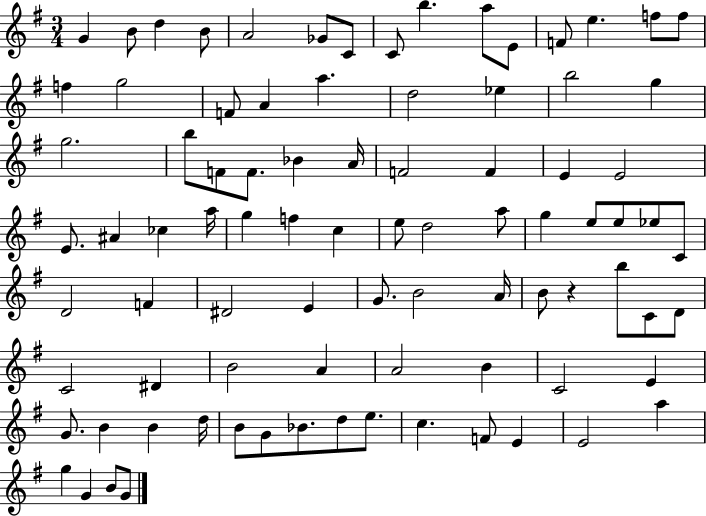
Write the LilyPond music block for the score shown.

{
  \clef treble
  \numericTimeSignature
  \time 3/4
  \key g \major
  g'4 b'8 d''4 b'8 | a'2 ges'8 c'8 | c'8 b''4. a''8 e'8 | f'8 e''4. f''8 f''8 | \break f''4 g''2 | f'8 a'4 a''4. | d''2 ees''4 | b''2 g''4 | \break g''2. | b''8 f'8 f'8. bes'4 a'16 | f'2 f'4 | e'4 e'2 | \break e'8. ais'4 ces''4 a''16 | g''4 f''4 c''4 | e''8 d''2 a''8 | g''4 e''8 e''8 ees''8 c'8 | \break d'2 f'4 | dis'2 e'4 | g'8. b'2 a'16 | b'8 r4 b''8 c'8 d'8 | \break c'2 dis'4 | b'2 a'4 | a'2 b'4 | c'2 e'4 | \break g'8. b'4 b'4 d''16 | b'8 g'8 bes'8. d''8 e''8. | c''4. f'8 e'4 | e'2 a''4 | \break g''4 g'4 b'8 g'8 | \bar "|."
}